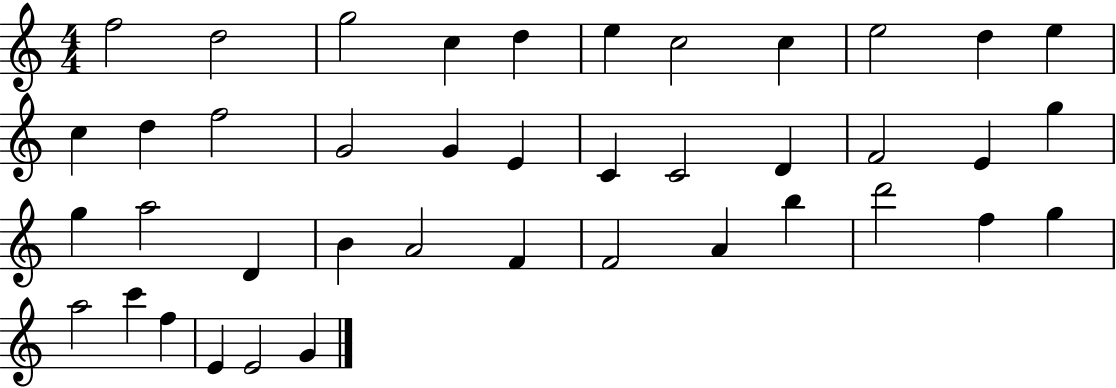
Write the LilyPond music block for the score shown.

{
  \clef treble
  \numericTimeSignature
  \time 4/4
  \key c \major
  f''2 d''2 | g''2 c''4 d''4 | e''4 c''2 c''4 | e''2 d''4 e''4 | \break c''4 d''4 f''2 | g'2 g'4 e'4 | c'4 c'2 d'4 | f'2 e'4 g''4 | \break g''4 a''2 d'4 | b'4 a'2 f'4 | f'2 a'4 b''4 | d'''2 f''4 g''4 | \break a''2 c'''4 f''4 | e'4 e'2 g'4 | \bar "|."
}